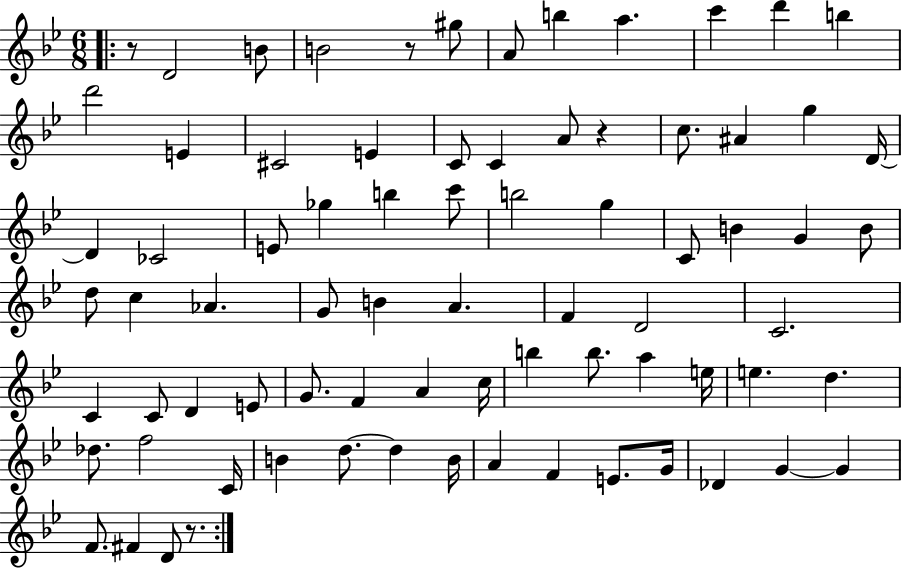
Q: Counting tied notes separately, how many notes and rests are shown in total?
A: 77